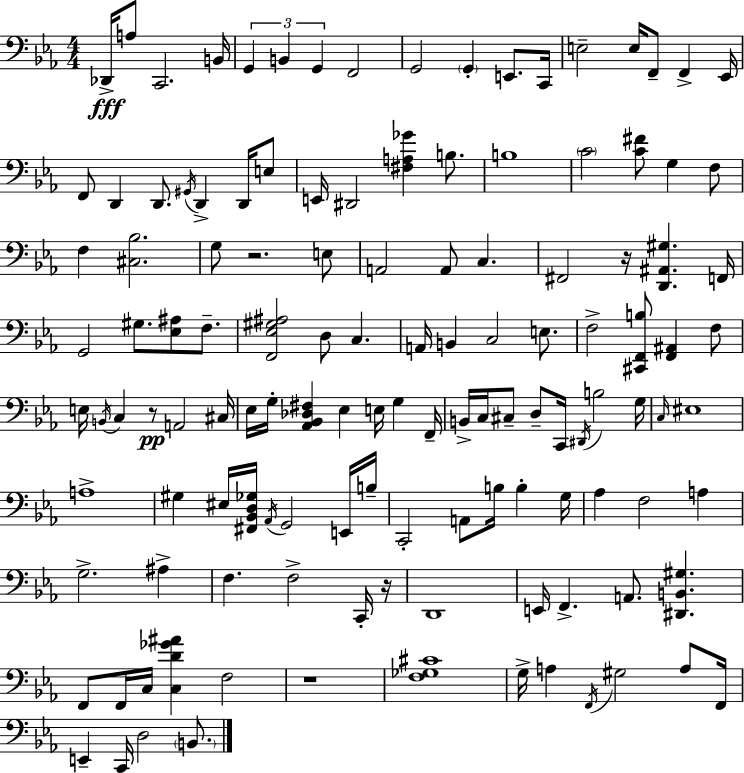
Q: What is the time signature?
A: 4/4